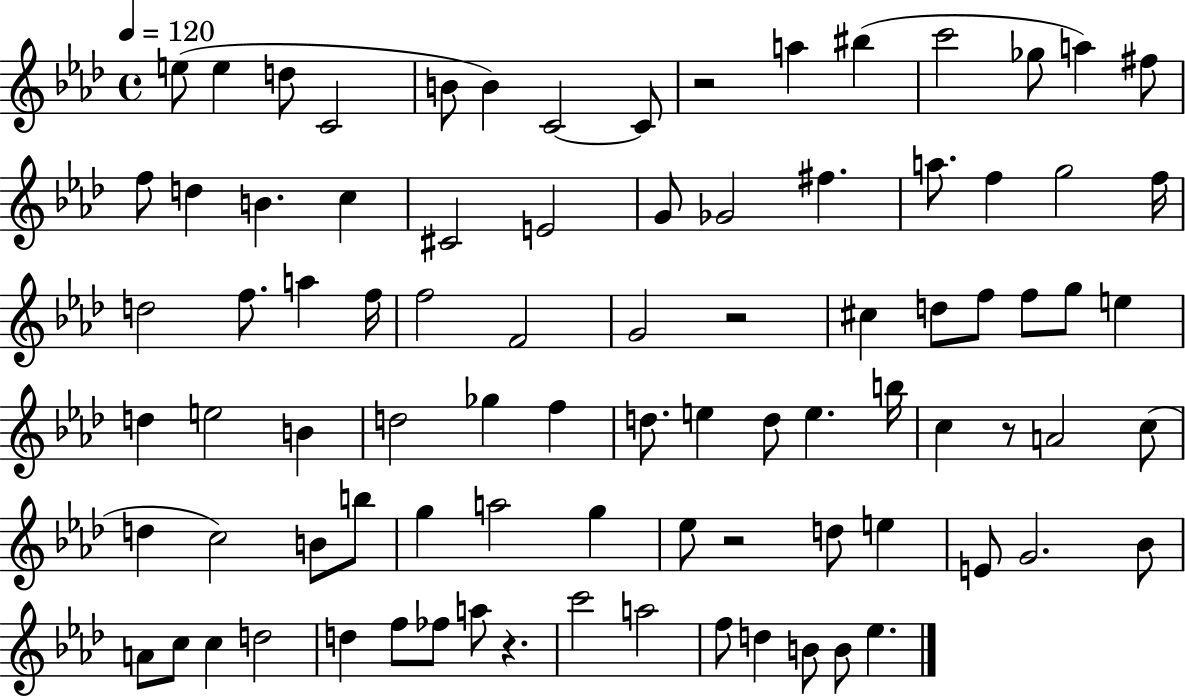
{
  \clef treble
  \time 4/4
  \defaultTimeSignature
  \key aes \major
  \tempo 4 = 120
  e''8( e''4 d''8 c'2 | b'8 b'4) c'2~ c'8 | r2 a''4 bis''4( | c'''2 ges''8 a''4) fis''8 | \break f''8 d''4 b'4. c''4 | cis'2 e'2 | g'8 ges'2 fis''4. | a''8. f''4 g''2 f''16 | \break d''2 f''8. a''4 f''16 | f''2 f'2 | g'2 r2 | cis''4 d''8 f''8 f''8 g''8 e''4 | \break d''4 e''2 b'4 | d''2 ges''4 f''4 | d''8. e''4 d''8 e''4. b''16 | c''4 r8 a'2 c''8( | \break d''4 c''2) b'8 b''8 | g''4 a''2 g''4 | ees''8 r2 d''8 e''4 | e'8 g'2. bes'8 | \break a'8 c''8 c''4 d''2 | d''4 f''8 fes''8 a''8 r4. | c'''2 a''2 | f''8 d''4 b'8 b'8 ees''4. | \break \bar "|."
}